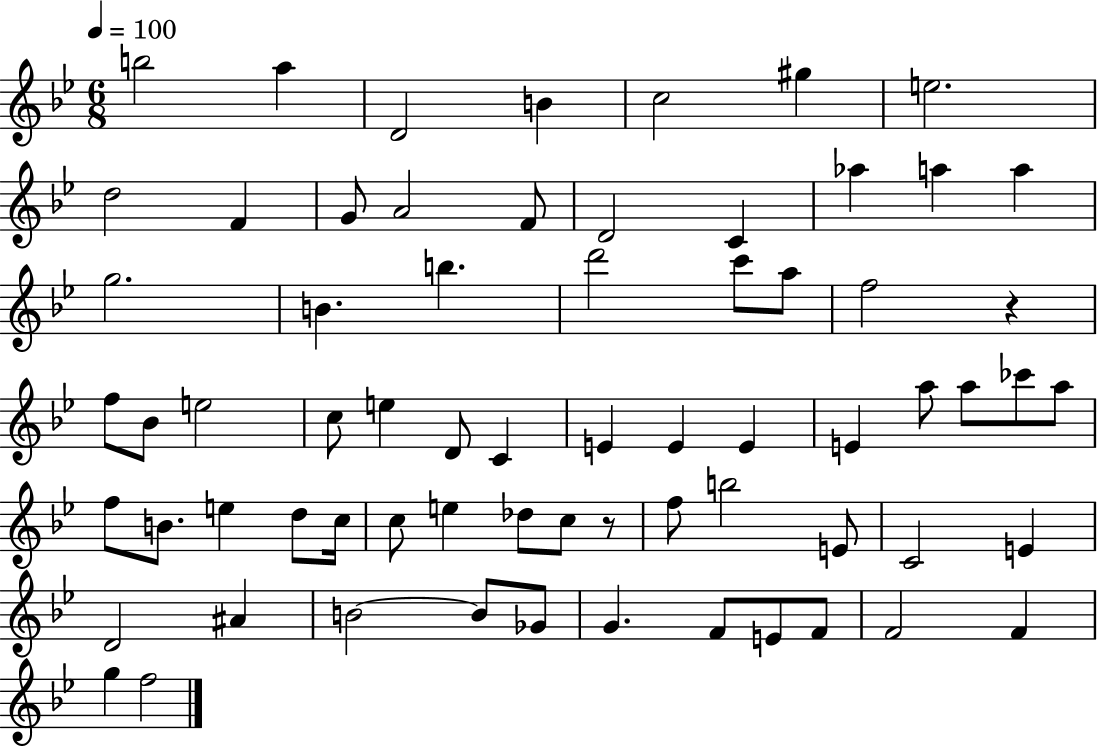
X:1
T:
M:6/8
L:1/8
Q:1/4=100
K:Bb
=b4 a2 | D4 =B2 | c4 ^g2 | =e6 |
d4 F2 | G A4 F | D4 C2 | _a2 =a2 =a2 |
g6 | =B3 =b3 | d'4 c' a | f4 z2 |
f B =e4 | c =e2 D C2 | =E2 =E2 =E2 | =E2 a a _c' a |
f =B3/2 =e2 d c/2 | c =e2 _d c z | f =b4 =E | C4 =E2 |
D4 ^A2 | =B4- =B _G | G3 F =E F | F4 F2 |
g2 f4 |]